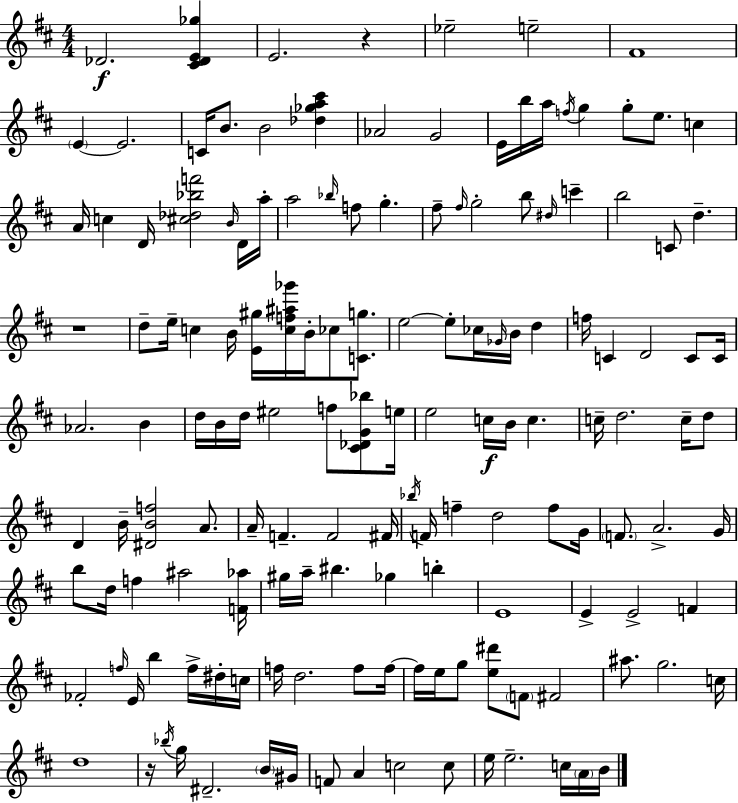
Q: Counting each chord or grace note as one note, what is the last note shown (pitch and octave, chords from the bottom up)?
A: B4